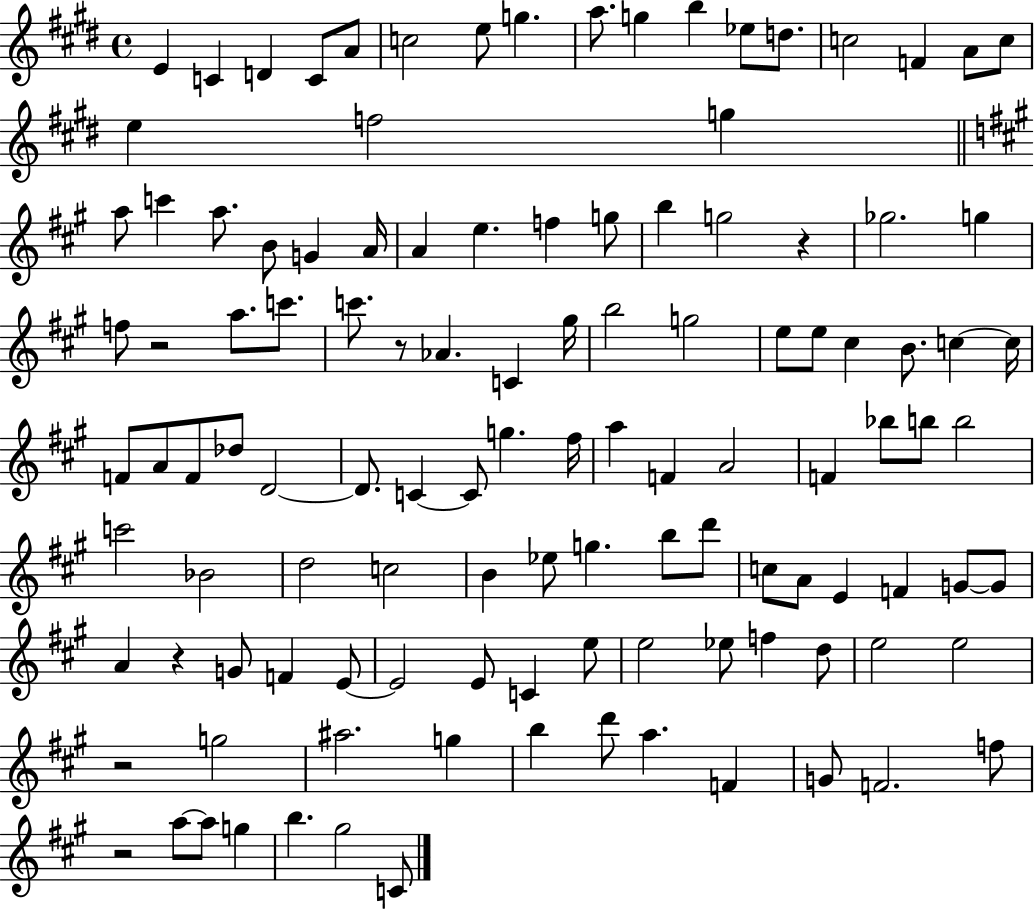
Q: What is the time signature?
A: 4/4